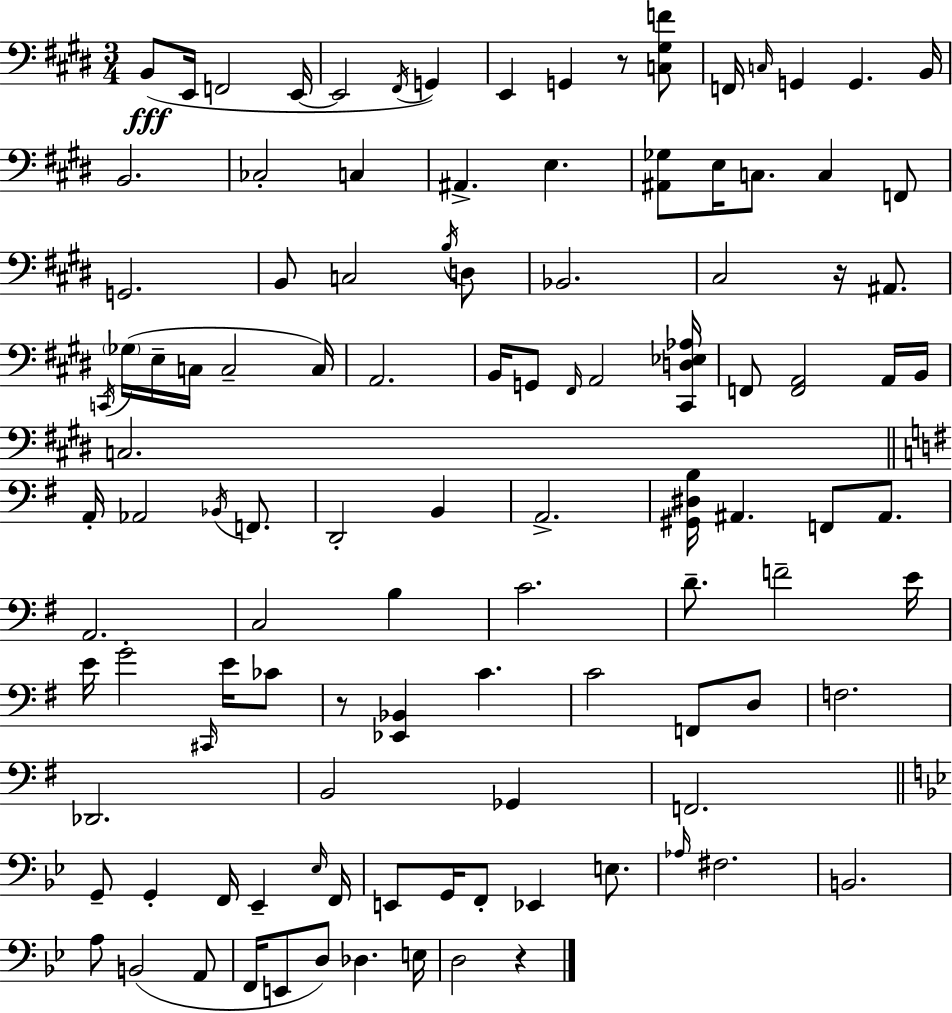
B2/e E2/s F2/h E2/s E2/h {F#2/s} G2/q E2/q G2/q R/e [C3,G#3,F4]/e F2/s {C3/s} G2/q G2/q. B2/s B2/h. Cb3/h C3/q A#2/q. E3/q. [A#2,Gb3]/e E3/s C3/e. C3/q F2/e G2/h. B2/e C3/h {B3/s} D3/e Bb2/h. C#3/h R/s A#2/e. {C2/s} Gb3/s E3/s C3/s C3/h C3/s A2/h. B2/s G2/e {F#2/s} A2/h [C#2,D3,Eb3,Ab3]/s F2/e [F2,A2]/h A2/s B2/s C3/h. A2/s Ab2/h {Bb2/s} F2/e. D2/h B2/q A2/h. [G#2,D#3,B3]/s A#2/q. F2/e A#2/e. A2/h. C3/h B3/q C4/h. D4/e. F4/h E4/s E4/s G4/h {C#2/s} E4/s Cb4/e R/e [Eb2,Bb2]/q C4/q. C4/h F2/e D3/e F3/h. Db2/h. B2/h Gb2/q F2/h. G2/e G2/q F2/s Eb2/q {Eb3/s} F2/s E2/e G2/s F2/e Eb2/q E3/e. {Ab3/s} F#3/h. B2/h. A3/e B2/h A2/e F2/s E2/e D3/e Db3/q. E3/s D3/h R/q